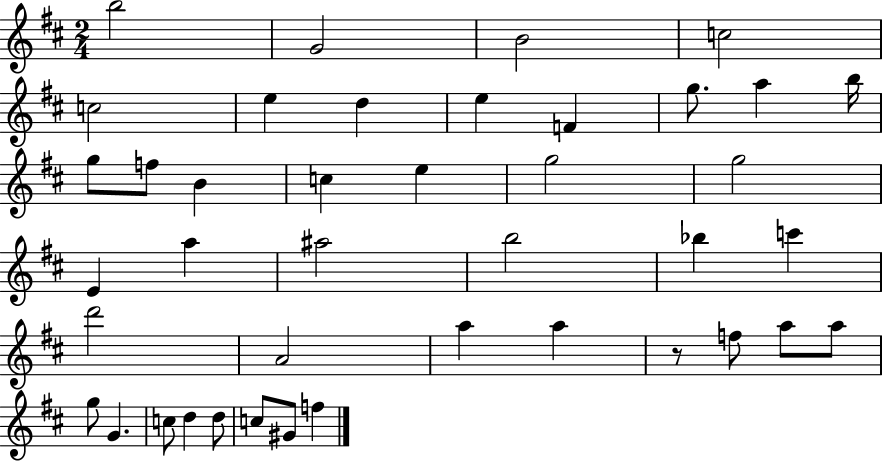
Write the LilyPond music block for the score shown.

{
  \clef treble
  \numericTimeSignature
  \time 2/4
  \key d \major
  b''2 | g'2 | b'2 | c''2 | \break c''2 | e''4 d''4 | e''4 f'4 | g''8. a''4 b''16 | \break g''8 f''8 b'4 | c''4 e''4 | g''2 | g''2 | \break e'4 a''4 | ais''2 | b''2 | bes''4 c'''4 | \break d'''2 | a'2 | a''4 a''4 | r8 f''8 a''8 a''8 | \break g''8 g'4. | c''8 d''4 d''8 | c''8 gis'8 f''4 | \bar "|."
}